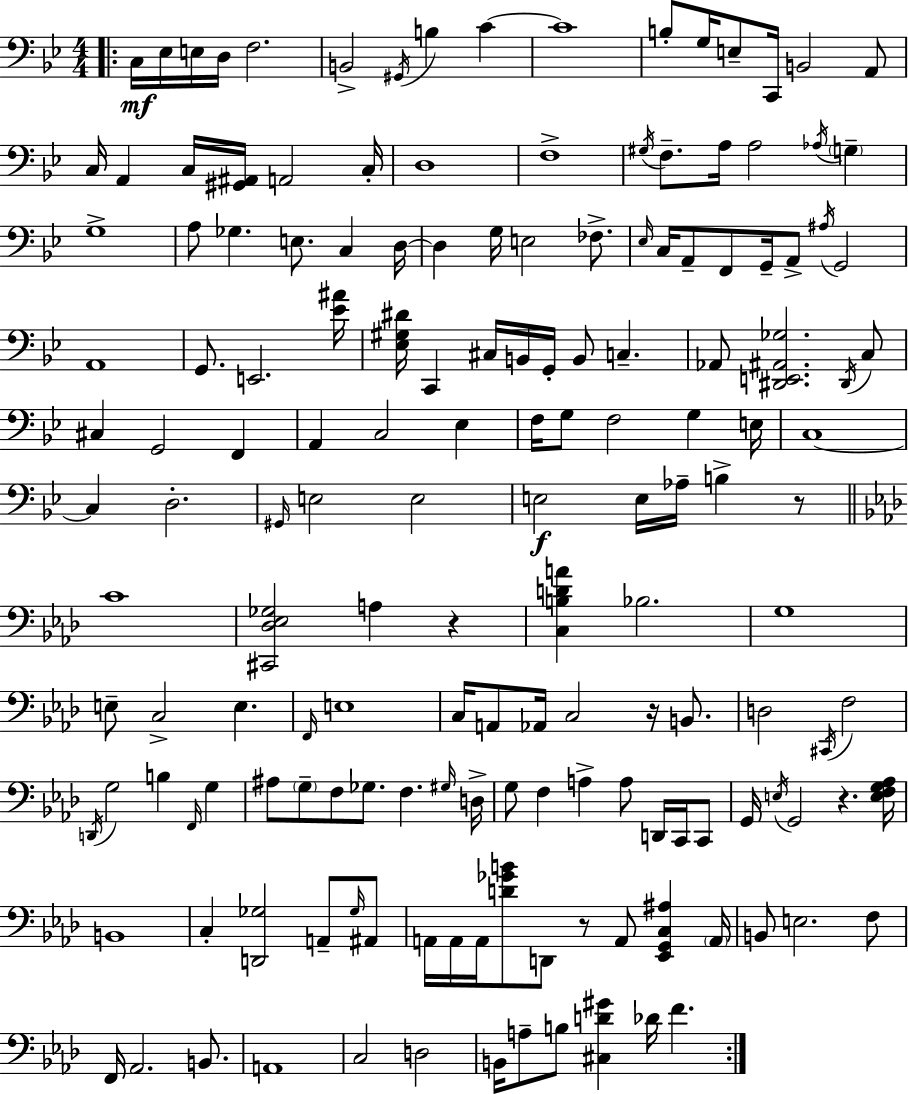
C3/s Eb3/s E3/s D3/s F3/h. B2/h {G#2/s} B3/q C4/q C4/w B3/e G3/s E3/e C2/s B2/h A2/e C3/s A2/q C3/s [G#2,A#2]/s A2/h C3/s D3/w F3/w {G#3/s} F3/e. A3/s A3/h {Ab3/s} G3/q G3/w A3/e Gb3/q. E3/e. C3/q D3/s D3/q G3/s E3/h Fb3/e. {Eb3/s} C3/s A2/e F2/e G2/s A2/e {A#3/s} G2/h A2/w G2/e. E2/h. [Eb4,A#4]/s [Eb3,G#3,D#4]/s C2/q C#3/s B2/s G2/s B2/e C3/q. Ab2/e [D#2,E2,A#2,Gb3]/h. {D#2/s} C3/e C#3/q G2/h F2/q A2/q C3/h Eb3/q F3/s G3/e F3/h G3/q E3/s C3/w C3/q D3/h. {G#2/s} E3/h E3/h E3/h E3/s Ab3/s B3/q R/e C4/w [C#2,Db3,Eb3,Gb3]/h A3/q R/q [C3,B3,D4,A4]/q Bb3/h. G3/w E3/e C3/h E3/q. {F2/s} E3/w C3/s A2/e Ab2/s C3/h R/s B2/e. D3/h {C#2/s} F3/h {D2/s} G3/h B3/q {F2/s} G3/q A#3/e G3/e F3/e Gb3/e. F3/q. {G#3/s} D3/s G3/e F3/q A3/q A3/e D2/s C2/s C2/e G2/s {E3/s} G2/h R/q. [E3,F3,G3,Ab3]/s B2/w C3/q [D2,Gb3]/h A2/e {Gb3/s} A#2/e A2/s A2/s A2/s [D4,Gb4,B4]/e D2/e R/e A2/e [Eb2,G2,C3,A#3]/q A2/s B2/e E3/h. F3/e F2/s Ab2/h. B2/e. A2/w C3/h D3/h B2/s A3/e B3/e [C#3,D4,G#4]/q Db4/s F4/q.